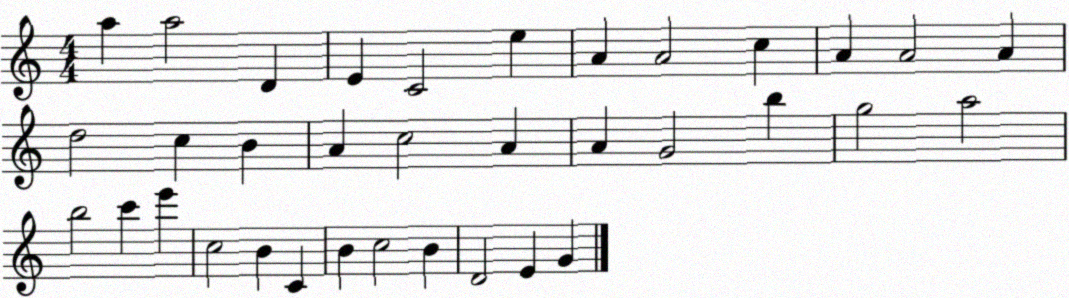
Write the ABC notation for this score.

X:1
T:
M:4/4
L:1/8
K:C
a2 a4 D2 | E2 C4 e2 | A2 A4 c2 | A2 A4 A2 |
d4 c2 B2 | A2 c4 A2 | A2 G4 b2 | g4 a4 |
b4 c'2 e'2 | c4 B2 C2 | B2 c4 B2 | D4 E2 G2 |]